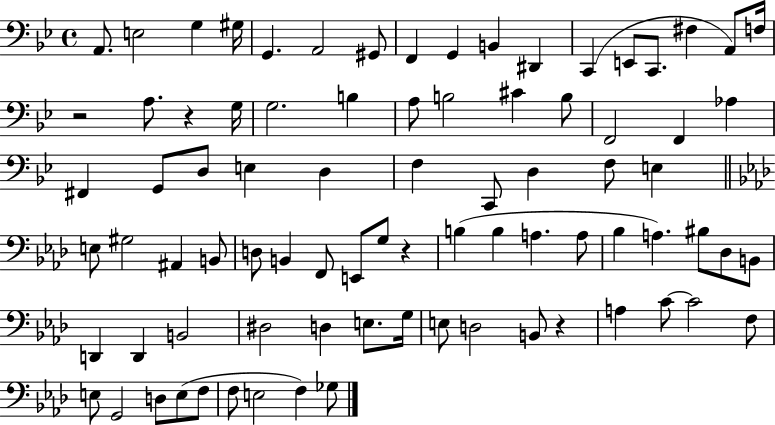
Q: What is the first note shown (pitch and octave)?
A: A2